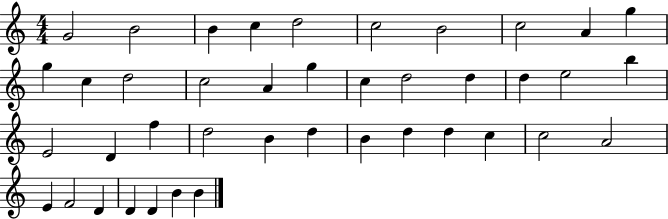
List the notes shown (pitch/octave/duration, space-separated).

G4/h B4/h B4/q C5/q D5/h C5/h B4/h C5/h A4/q G5/q G5/q C5/q D5/h C5/h A4/q G5/q C5/q D5/h D5/q D5/q E5/h B5/q E4/h D4/q F5/q D5/h B4/q D5/q B4/q D5/q D5/q C5/q C5/h A4/h E4/q F4/h D4/q D4/q D4/q B4/q B4/q